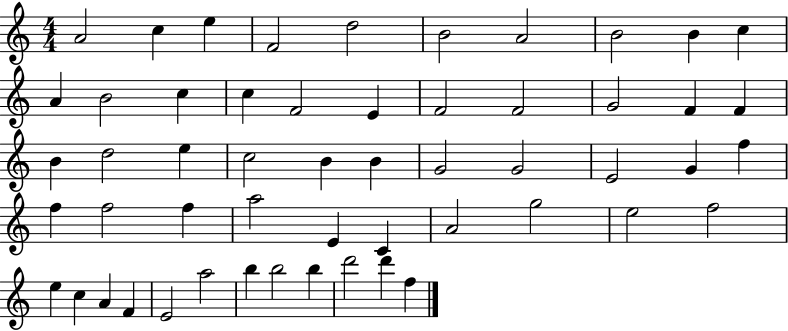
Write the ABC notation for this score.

X:1
T:
M:4/4
L:1/8
K:C
A4 c2 e2 | F4 d4 | B4 A4 | B4 B2 c2 |
A2 B4 c2 | c2 F4 E2 | F4 F4 | G4 F2 F2 |
B2 d4 e2 | c4 B2 B2 | G4 G4 | E4 G2 f2 |
f2 f4 f2 | a4 E2 C2 | A4 g4 | e4 f4 |
e2 c2 A2 F2 | E4 a4 | b2 b4 b2 | d'4 d'2 f2 |]